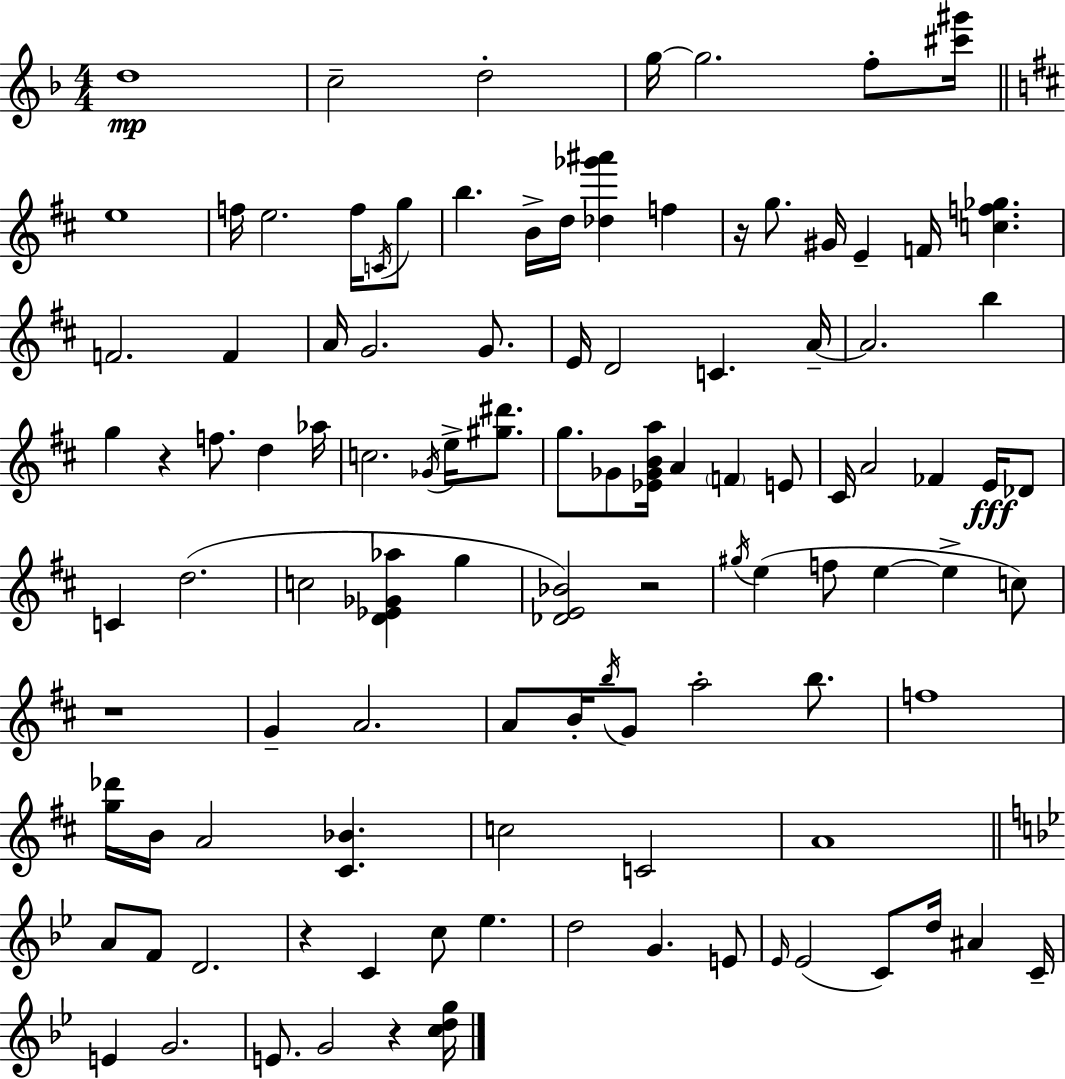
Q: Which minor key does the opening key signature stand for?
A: D minor